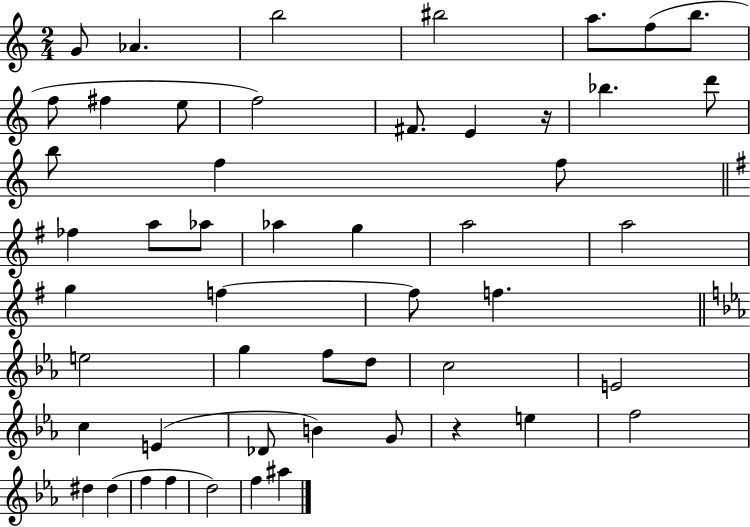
X:1
T:
M:2/4
L:1/8
K:C
G _A3 | b4 | ^b4 | a3/2 (f b3/2 |
f ^f2 e | f4) | ^F3/2 E2 z/2 | _b3 d' |
b f2 f ||
K:Em
_f2 a _a | _a2 g2 | a4 | a4 |
g2 =f2- | =f =f3 ||
K:Eb
=e4 | g2 f d | c4 | =E4 |
c2 (=E2 | _D =B2) G | z2 =e2 | f4 |
^d2 (^d2 | f2 f2 | d4) | f2 ^a2 |]